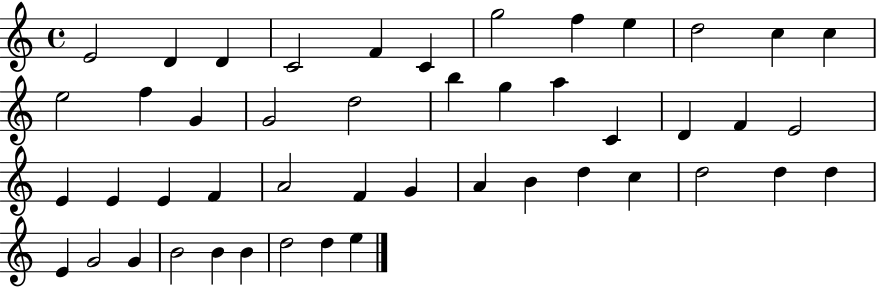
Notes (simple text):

E4/h D4/q D4/q C4/h F4/q C4/q G5/h F5/q E5/q D5/h C5/q C5/q E5/h F5/q G4/q G4/h D5/h B5/q G5/q A5/q C4/q D4/q F4/q E4/h E4/q E4/q E4/q F4/q A4/h F4/q G4/q A4/q B4/q D5/q C5/q D5/h D5/q D5/q E4/q G4/h G4/q B4/h B4/q B4/q D5/h D5/q E5/q